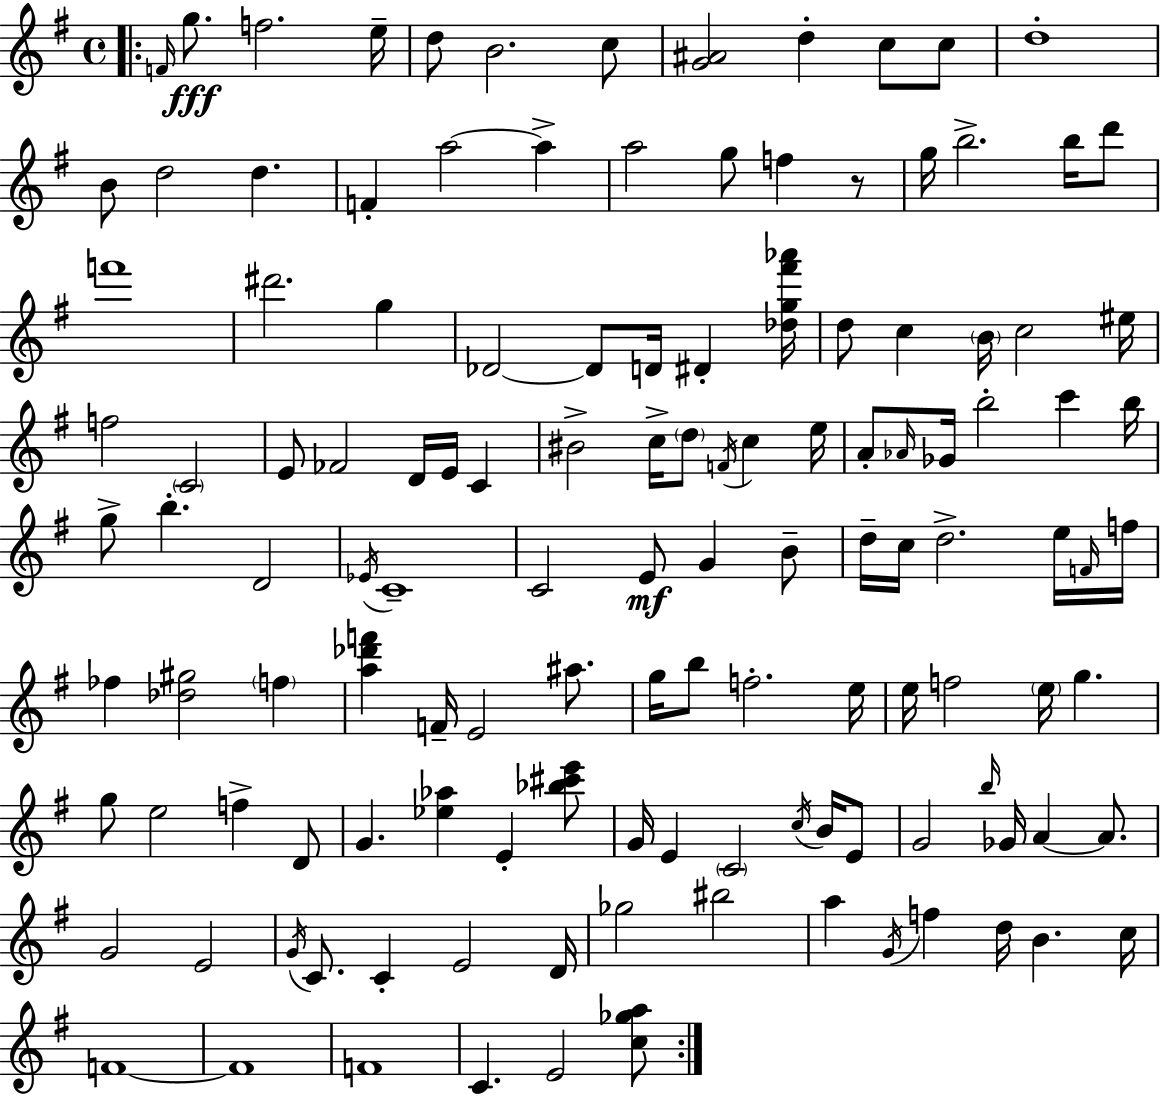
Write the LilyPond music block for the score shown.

{
  \clef treble
  \time 4/4
  \defaultTimeSignature
  \key g \major
  \repeat volta 2 { \bar ".|:" \grace { f'16 }\fff g''8. f''2. e''16-- | d''8 b'2. c''8 | <g' ais'>2 d''4-. c''8 c''8 | d''1-. | \break b'8 d''2 d''4. | f'4-. a''2~ a''4-> | a''2 g''8 f''4 r8 | g''16 b''2.-> b''16 d'''8 | \break f'''1 | dis'''2. g''4 | des'2~ des'8 d'16 dis'4-. <des'' g'' fis''' aes'''>16 | d''8 c''4 \parenthesize b'16 c''2 eis''16 | \break f''2 \parenthesize c'2 | e'8 fes'2 d'16 e'16 c'4 | bis'2-> c''16-> \parenthesize d''8 \acciaccatura { f'16 } c''4 e''16 | a'8-. \grace { aes'16 } ges'16 b''2-. c'''4 b''16 | \break g''8-> b''4.-. d'2 | \acciaccatura { ees'16 } c'1-- | c'2 e'8\mf g'4 b'8-- | d''16-- c''16 d''2.-> e''16 \grace { f'16 } f''16 | \break fes''4 <des'' gis''>2 \parenthesize f''4 | <a'' des''' f'''>4 f'16-- e'2 ais''8. | g''16 b''8 f''2.-. e''16 | e''16 f''2 \parenthesize e''16 g''4. | \break g''8 e''2 f''4-> d'8 | g'4. <ees'' aes''>4 e'4-. <bes'' cis''' e'''>8 | g'16 e'4 \parenthesize c'2 \acciaccatura { c''16 } b'16 e'8 | g'2 \grace { b''16 } ges'16 a'4~ a'8. | \break g'2 e'2 | \acciaccatura { g'16 } c'8. c'4-. e'2 d'16 | ges''2 bis''2 | a''4 \acciaccatura { g'16 } f''4 d''16 b'4. c''16 | \break f'1~ | f'1 | f'1 | c'4. e'2 <c'' ges'' a''>8 | \break }
}